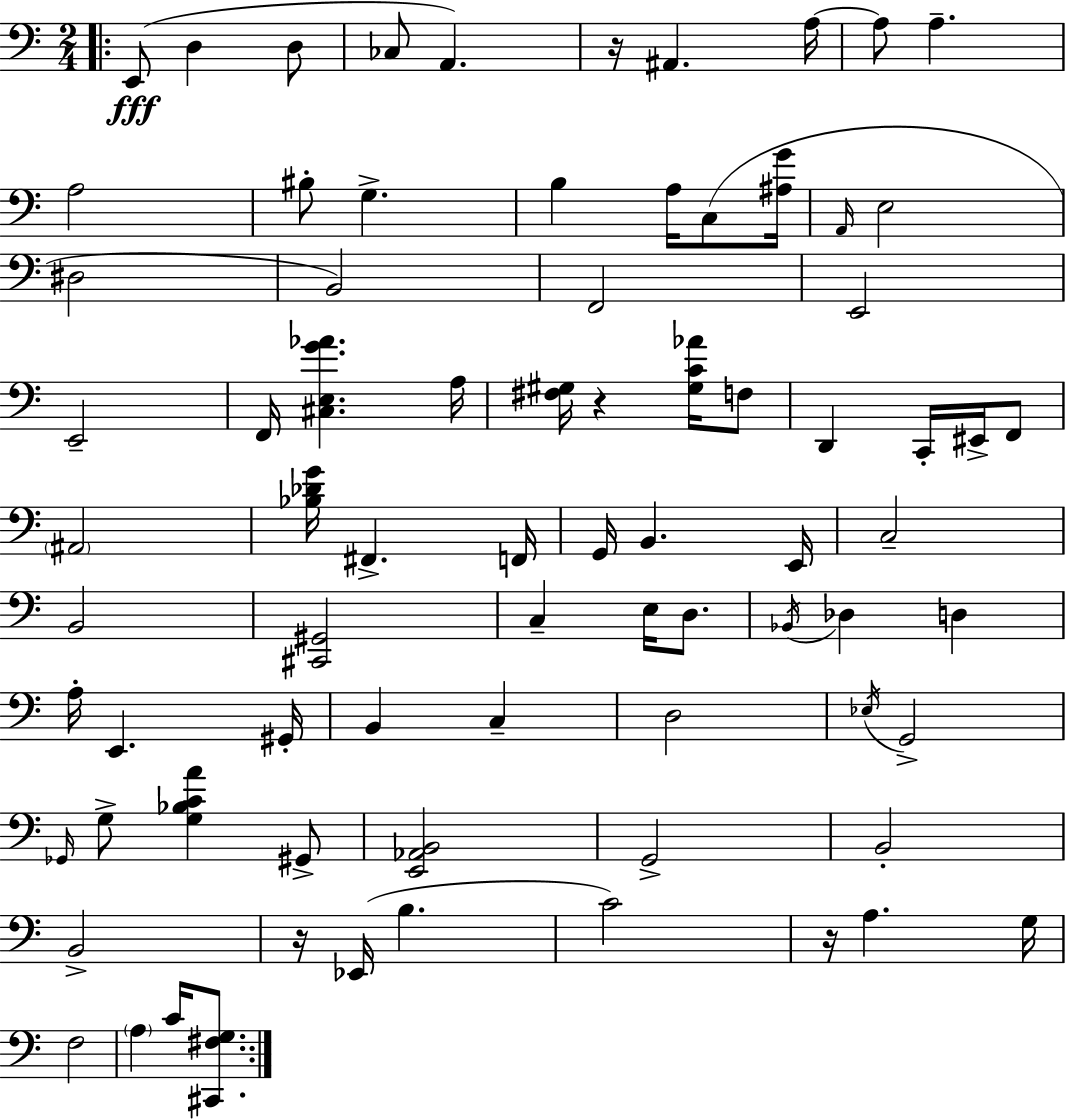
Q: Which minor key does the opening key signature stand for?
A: A minor